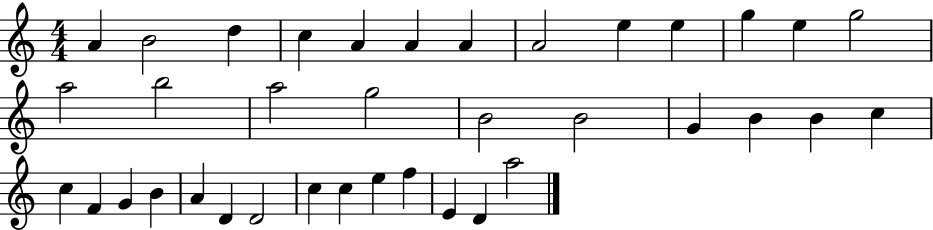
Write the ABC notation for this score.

X:1
T:
M:4/4
L:1/8
K:C
A2 B4 d2 | c2 A2 A2 A2 | A4 e2 e2 | g2 e2 g4 |
a4 b4 | a4 g4 | B4 B4 | G2 B2 B2 c2 |
c2 F2 G2 B2 | A2 D2 D4 | c2 c2 e2 f2 | E2 D2 a4 |]